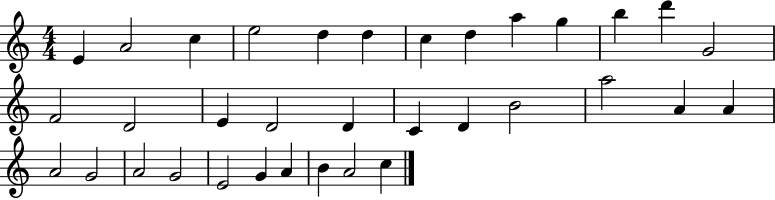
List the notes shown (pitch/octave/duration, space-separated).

E4/q A4/h C5/q E5/h D5/q D5/q C5/q D5/q A5/q G5/q B5/q D6/q G4/h F4/h D4/h E4/q D4/h D4/q C4/q D4/q B4/h A5/h A4/q A4/q A4/h G4/h A4/h G4/h E4/h G4/q A4/q B4/q A4/h C5/q